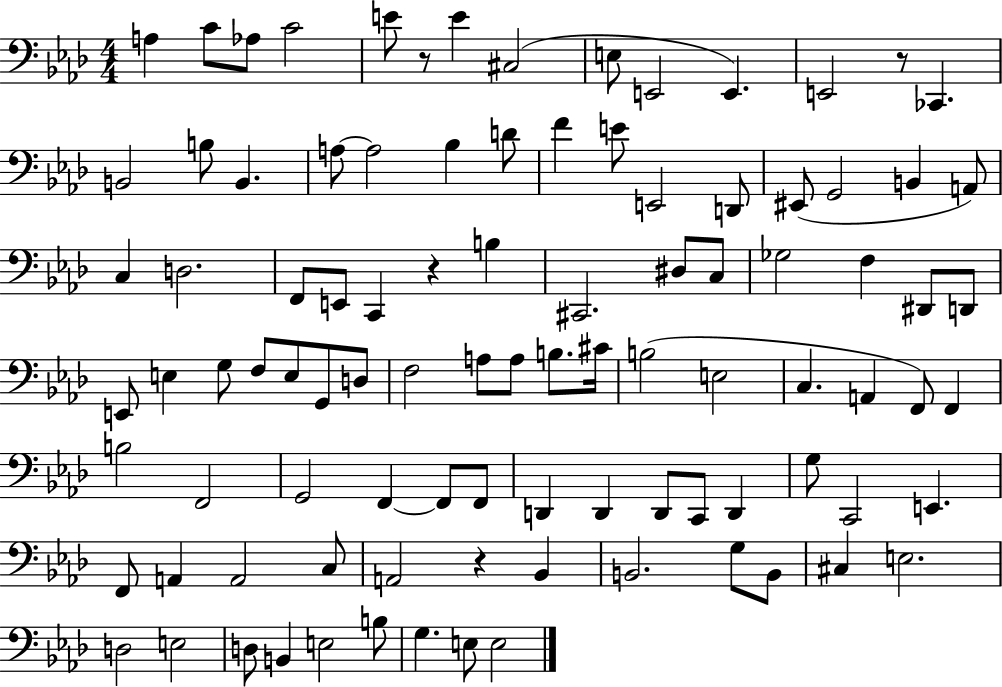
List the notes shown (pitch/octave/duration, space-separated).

A3/q C4/e Ab3/e C4/h E4/e R/e E4/q C#3/h E3/e E2/h E2/q. E2/h R/e Cb2/q. B2/h B3/e B2/q. A3/e A3/h Bb3/q D4/e F4/q E4/e E2/h D2/e E#2/e G2/h B2/q A2/e C3/q D3/h. F2/e E2/e C2/q R/q B3/q C#2/h. D#3/e C3/e Gb3/h F3/q D#2/e D2/e E2/e E3/q G3/e F3/e E3/e G2/e D3/e F3/h A3/e A3/e B3/e. C#4/s B3/h E3/h C3/q. A2/q F2/e F2/q B3/h F2/h G2/h F2/q F2/e F2/e D2/q D2/q D2/e C2/e D2/q G3/e C2/h E2/q. F2/e A2/q A2/h C3/e A2/h R/q Bb2/q B2/h. G3/e B2/e C#3/q E3/h. D3/h E3/h D3/e B2/q E3/h B3/e G3/q. E3/e E3/h